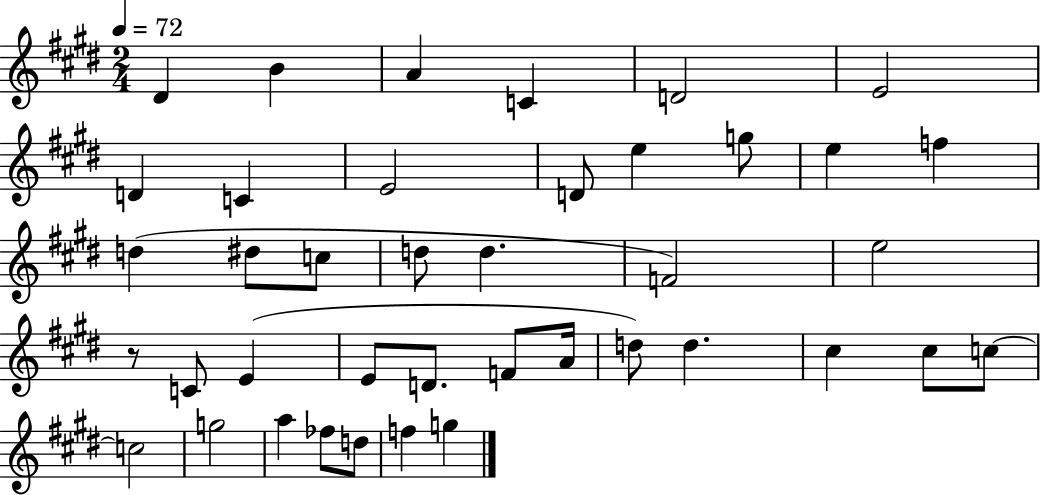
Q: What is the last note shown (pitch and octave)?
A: G5